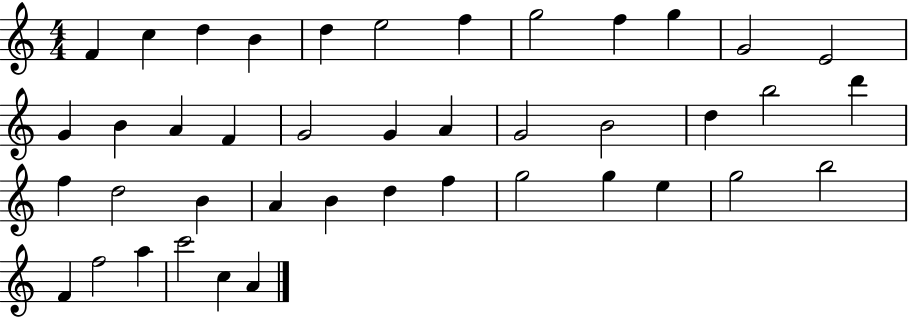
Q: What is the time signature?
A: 4/4